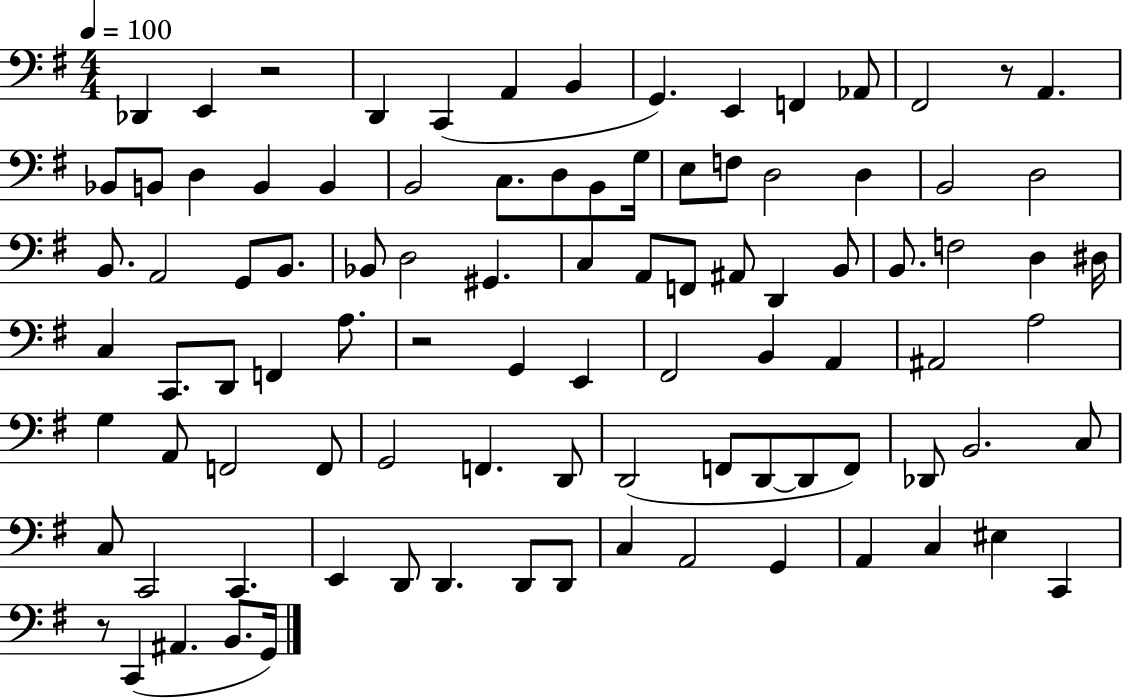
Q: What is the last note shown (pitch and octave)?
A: G2